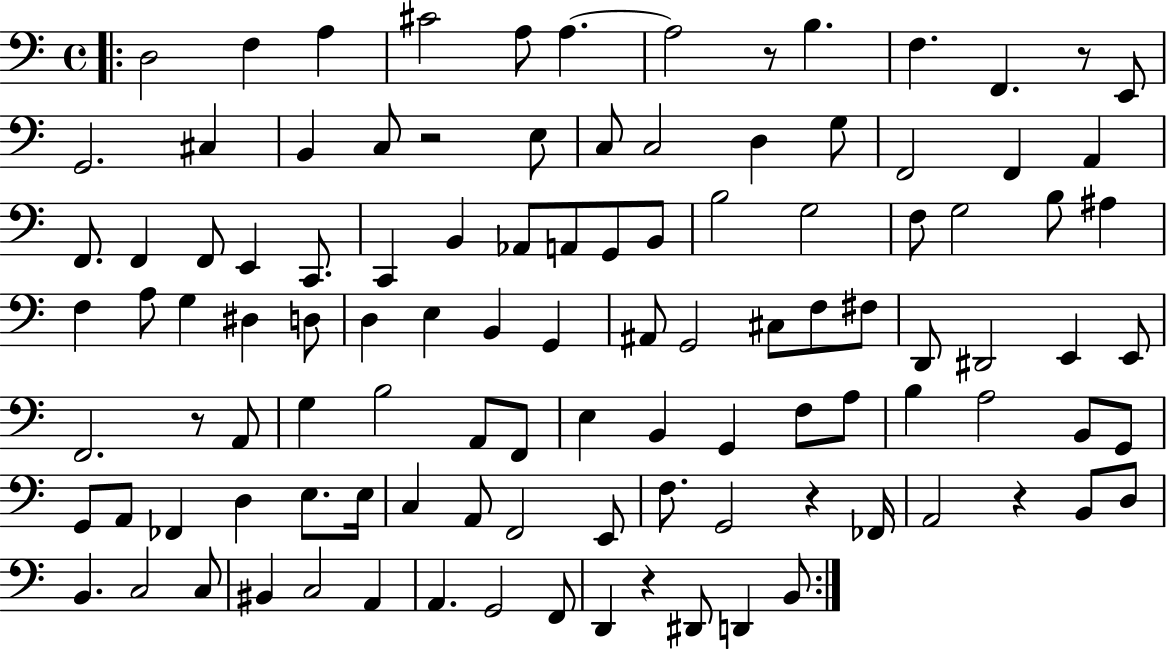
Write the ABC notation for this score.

X:1
T:
M:C
L:1/8
K:C clef=bass
|: D,4 F,2 A,2 | ^C4 A, A,3- | A,4 z B,3 | F,3 F,,3 z E,, |
G,,6 ^C,2 | B,,2 C, z4 E, | C, C,4 D,2 G, | F,,4 F,,2 A,,2 |
F,,3/2 F,,2 F,, E,,2 C,,3/2 | C,,2 B,,2 _A,, =A,, G,, B,, | B,4 G,4 | F, G,4 B, ^A,2 |
F,2 A, G,2 ^D,2 =D, | D,2 E,2 B,,2 G,,2 | ^A,, G,,4 ^C, F, ^F, | D,, ^D,,4 E,,2 E,, |
F,,6 z A,, | G,2 B,4 A,, F,, | E,2 B,,2 G,,2 F, A, | B,2 A,4 B,, G,, |
G,, A,, _F,,2 D,2 E,3/2 E,/2 | C,2 A,, F,,4 E,, | F,3/2 G,,4 z2 _F,,/2 | A,,4 z2 B,, D, |
B,,3 C,4 C, | ^B,,2 C,4 A,,2 | A,,3 G,,4 F,, | D,,2 z2 ^D,, =D,,2 B,, :|